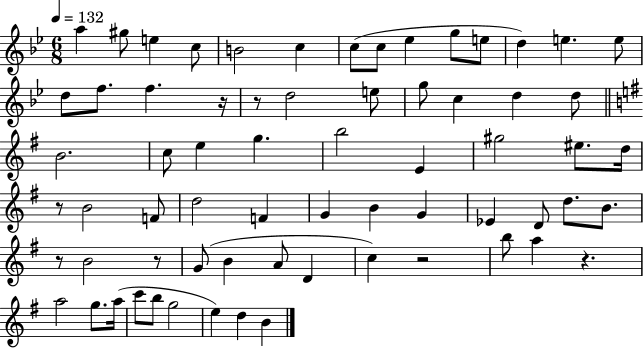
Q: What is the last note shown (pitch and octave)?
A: B4